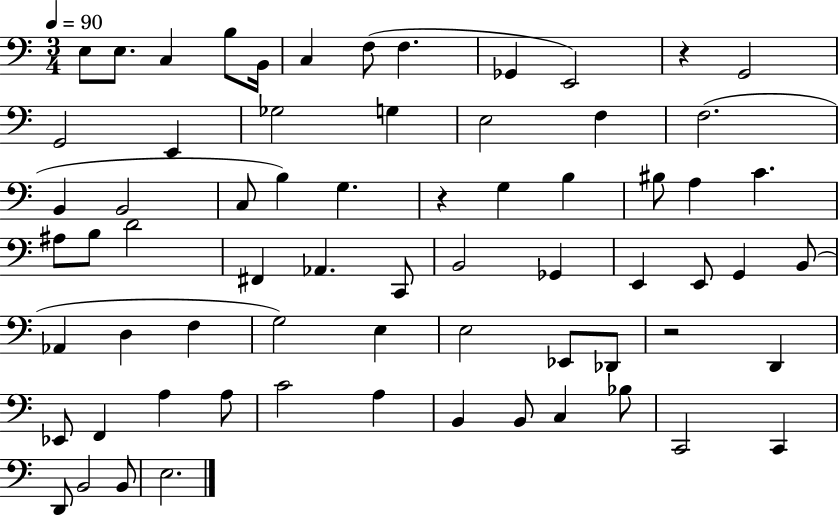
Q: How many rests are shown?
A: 3